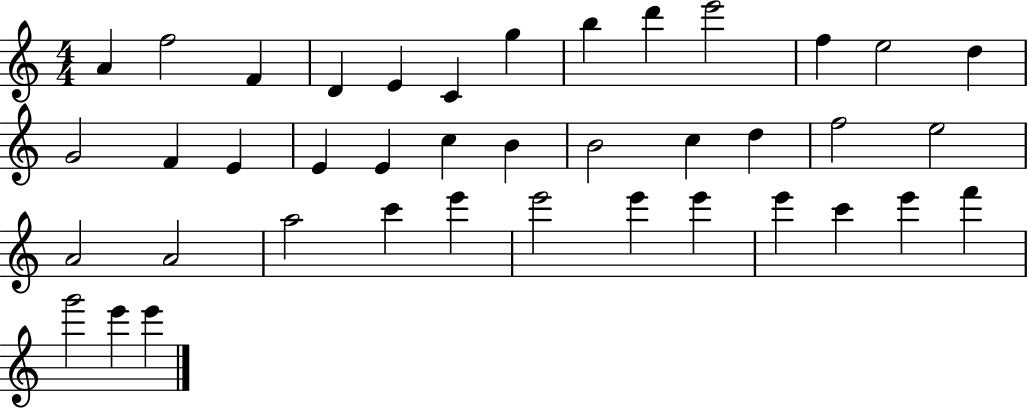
A4/q F5/h F4/q D4/q E4/q C4/q G5/q B5/q D6/q E6/h F5/q E5/h D5/q G4/h F4/q E4/q E4/q E4/q C5/q B4/q B4/h C5/q D5/q F5/h E5/h A4/h A4/h A5/h C6/q E6/q E6/h E6/q E6/q E6/q C6/q E6/q F6/q G6/h E6/q E6/q